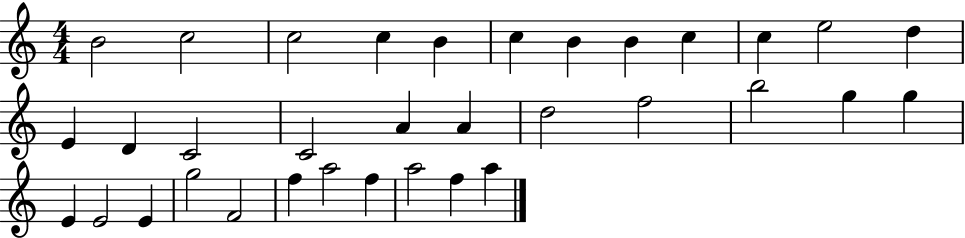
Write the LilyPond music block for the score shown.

{
  \clef treble
  \numericTimeSignature
  \time 4/4
  \key c \major
  b'2 c''2 | c''2 c''4 b'4 | c''4 b'4 b'4 c''4 | c''4 e''2 d''4 | \break e'4 d'4 c'2 | c'2 a'4 a'4 | d''2 f''2 | b''2 g''4 g''4 | \break e'4 e'2 e'4 | g''2 f'2 | f''4 a''2 f''4 | a''2 f''4 a''4 | \break \bar "|."
}